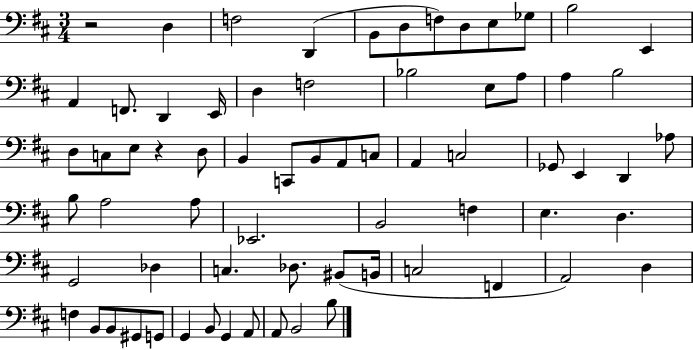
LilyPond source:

{
  \clef bass
  \numericTimeSignature
  \time 3/4
  \key d \major
  r2 d4 | f2 d,4( | b,8 d8 f8) d8 e8 ges8 | b2 e,4 | \break a,4 f,8. d,4 e,16 | d4 f2 | bes2 e8 a8 | a4 b2 | \break d8 c8 e8 r4 d8 | b,4 c,8 b,8 a,8 c8 | a,4 c2 | ges,8 e,4 d,4 aes8 | \break b8 a2 a8 | ees,2. | b,2 f4 | e4. d4. | \break g,2 des4 | c4. des8. bis,8( b,16 | c2 f,4 | a,2) d4 | \break f4 b,8 b,8 gis,8 g,8 | g,4 b,8 g,4 a,8 | a,8 b,2 b8 | \bar "|."
}